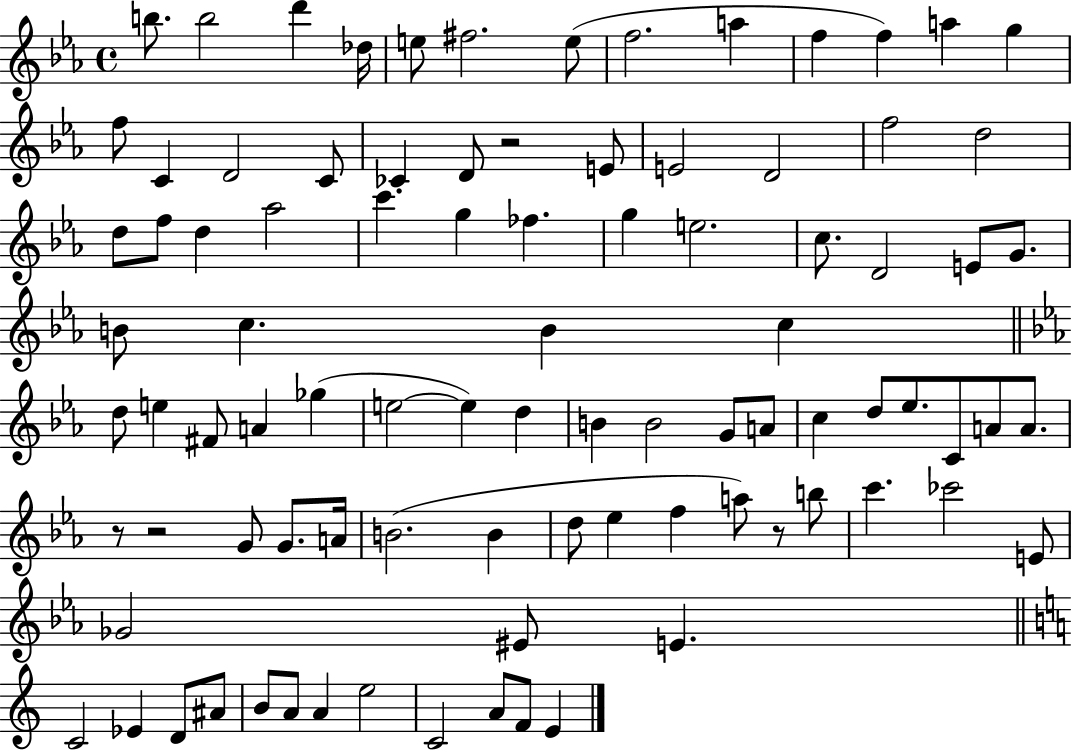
B5/e. B5/h D6/q Db5/s E5/e F#5/h. E5/e F5/h. A5/q F5/q F5/q A5/q G5/q F5/e C4/q D4/h C4/e Cb4/q D4/e R/h E4/e E4/h D4/h F5/h D5/h D5/e F5/e D5/q Ab5/h C6/q. G5/q Fb5/q. G5/q E5/h. C5/e. D4/h E4/e G4/e. B4/e C5/q. B4/q C5/q D5/e E5/q F#4/e A4/q Gb5/q E5/h E5/q D5/q B4/q B4/h G4/e A4/e C5/q D5/e Eb5/e. C4/e A4/e A4/e. R/e R/h G4/e G4/e. A4/s B4/h. B4/q D5/e Eb5/q F5/q A5/e R/e B5/e C6/q. Cb6/h E4/e Gb4/h E#4/e E4/q. C4/h Eb4/q D4/e A#4/e B4/e A4/e A4/q E5/h C4/h A4/e F4/e E4/q